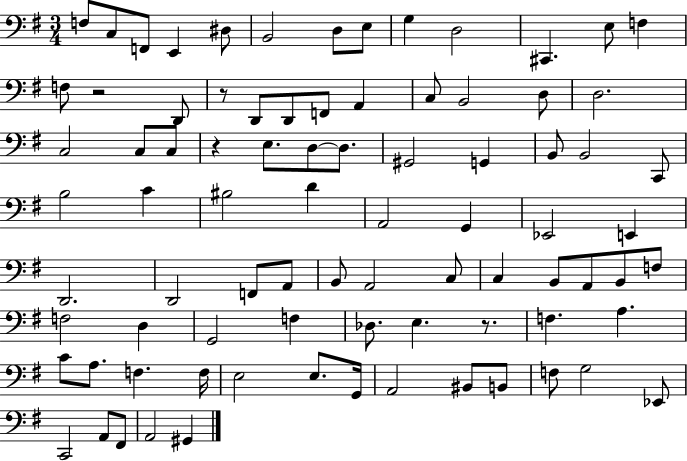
{
  \clef bass
  \numericTimeSignature
  \time 3/4
  \key g \major
  f8 c8 f,8 e,4 dis8 | b,2 d8 e8 | g4 d2 | cis,4. e8 f4 | \break f8 r2 d,8 | r8 d,8 d,8 f,8 a,4 | c8 b,2 d8 | d2. | \break c2 c8 c8 | r4 e8. d8~ d8. | gis,2 g,4 | b,8 b,2 c,8 | \break b2 c'4 | bis2 d'4 | a,2 g,4 | ees,2 e,4 | \break d,2. | d,2 f,8 a,8 | b,8 a,2 c8 | c4 b,8 a,8 b,8 f8 | \break f2 d4 | g,2 f4 | des8. e4. r8. | f4. a4. | \break c'8 a8. f4. f16 | e2 e8. g,16 | a,2 bis,8 b,8 | f8 g2 ees,8 | \break c,2 a,8 fis,8 | a,2 gis,4 | \bar "|."
}